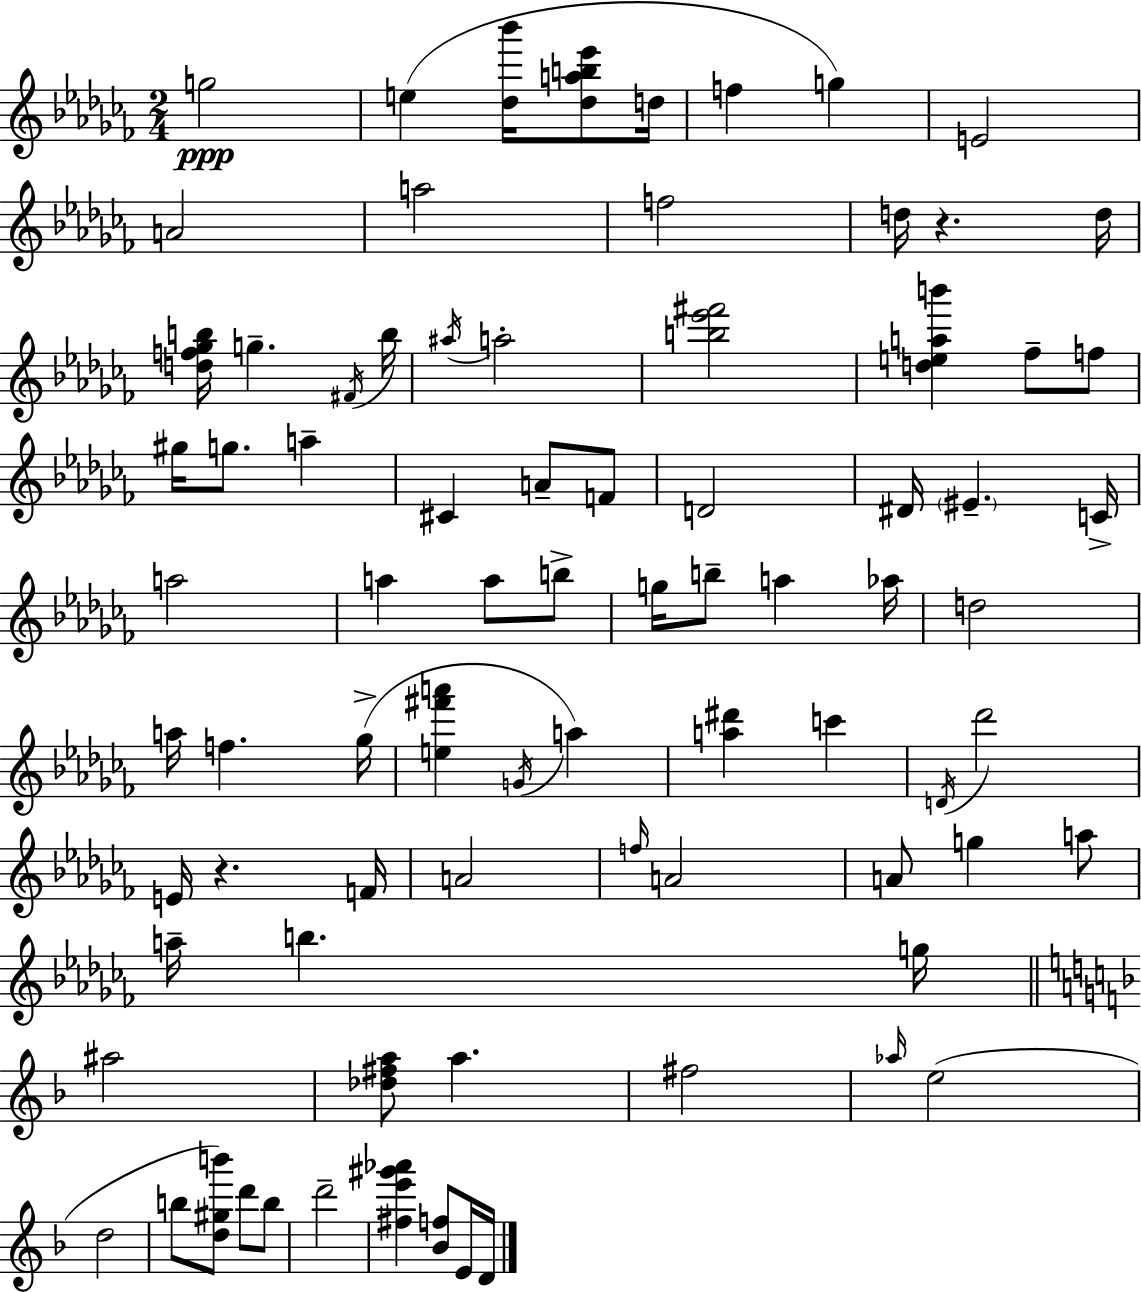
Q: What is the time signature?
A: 2/4